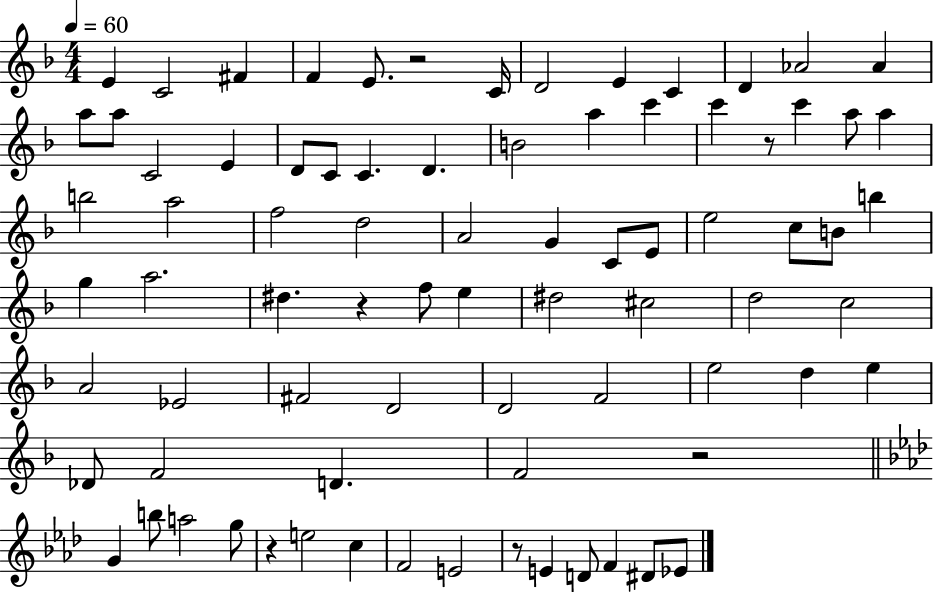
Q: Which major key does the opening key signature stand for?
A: F major